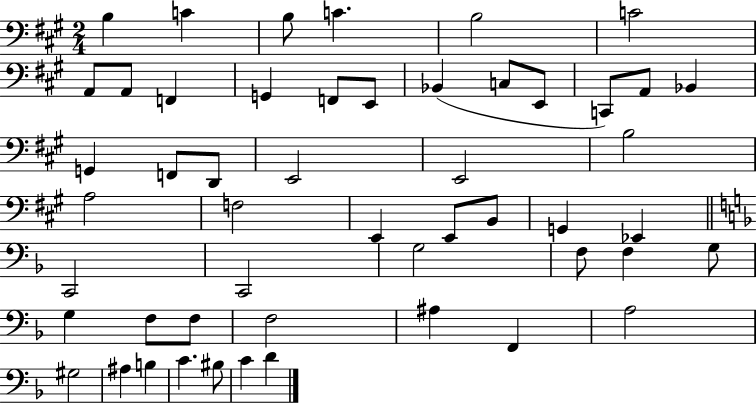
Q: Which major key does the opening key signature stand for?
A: A major